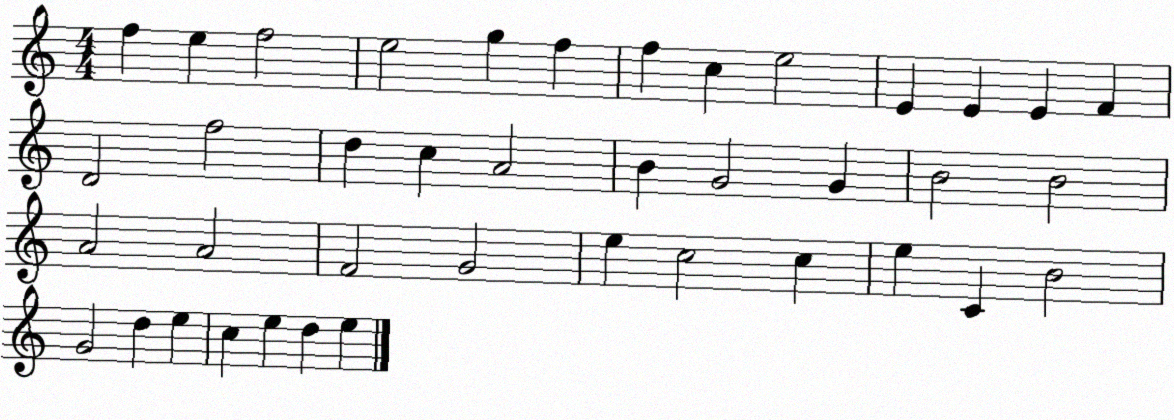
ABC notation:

X:1
T:
M:4/4
L:1/8
K:C
f2 e2 f4 | e4 g2 f2 | f2 c2 e4 | E2 E2 E2 F2 |
D4 f4 | d2 c2 A4 | B2 G4 G2 | B4 B4 |
A4 A4 | F4 G4 | e2 c4 c2 | e2 C2 B4 |
G4 d2 e2 | c2 e2 d2 e2 |]